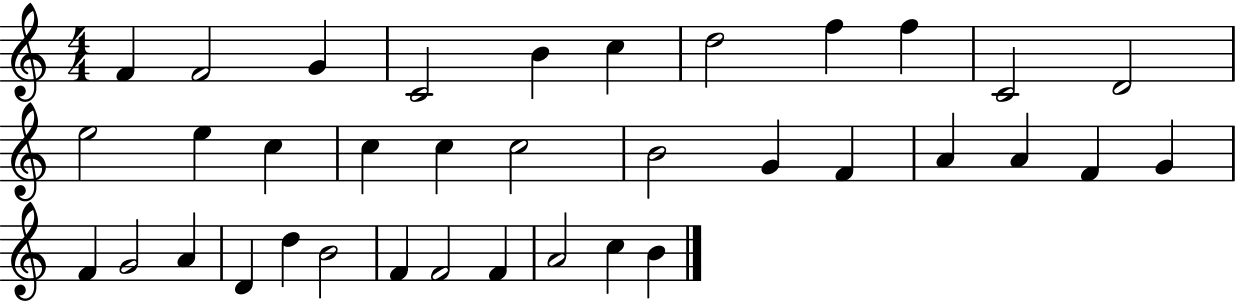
X:1
T:
M:4/4
L:1/8
K:C
F2 F4 G2 | C4 B2 c2 | d4 f2 f2 | C4 D4 |
e4 e2 c2 | c2 c2 c4 | B4 G2 F2 | A2 A2 F2 G2 |
F2 G4 A2 | D2 d2 B4 | F2 F4 F2 | A4 c2 B2 |]